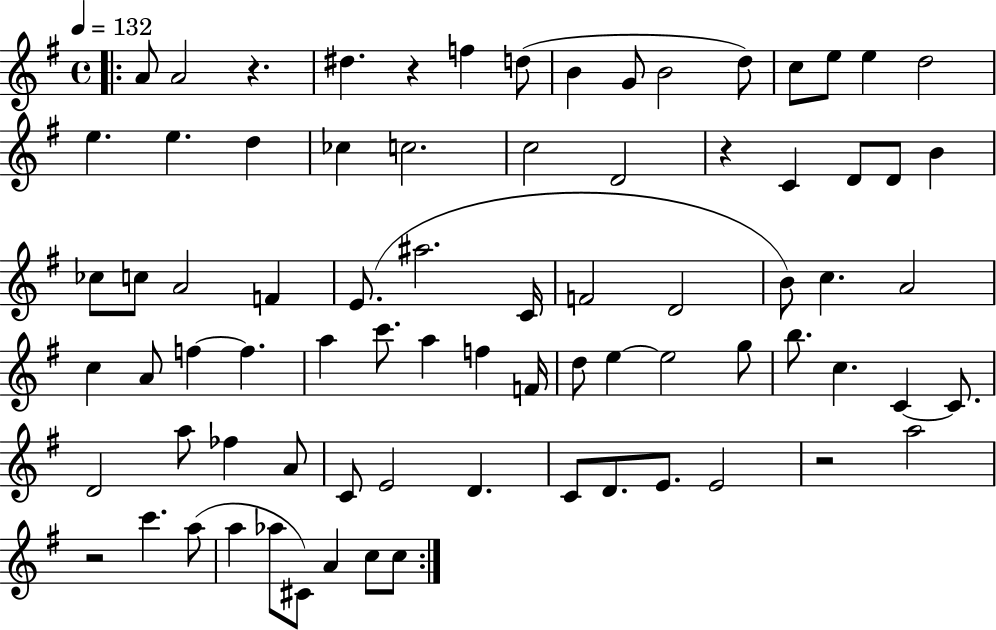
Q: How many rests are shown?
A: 5